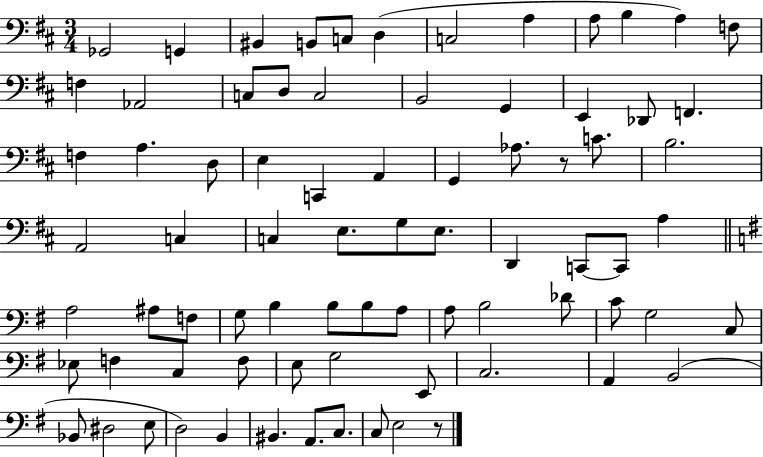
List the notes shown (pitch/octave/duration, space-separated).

Gb2/h G2/q B#2/q B2/e C3/e D3/q C3/h A3/q A3/e B3/q A3/q F3/e F3/q Ab2/h C3/e D3/e C3/h B2/h G2/q E2/q Db2/e F2/q. F3/q A3/q. D3/e E3/q C2/q A2/q G2/q Ab3/e. R/e C4/e. B3/h. A2/h C3/q C3/q E3/e. G3/e E3/e. D2/q C2/e C2/e A3/q A3/h A#3/e F3/e G3/e B3/q B3/e B3/e A3/e A3/e B3/h Db4/e C4/e G3/h C3/e Eb3/e F3/q C3/q F3/e E3/e G3/h E2/e C3/h. A2/q B2/h Bb2/e D#3/h E3/e D3/h B2/q B#2/q. A2/e. C3/e. C3/e E3/h R/e